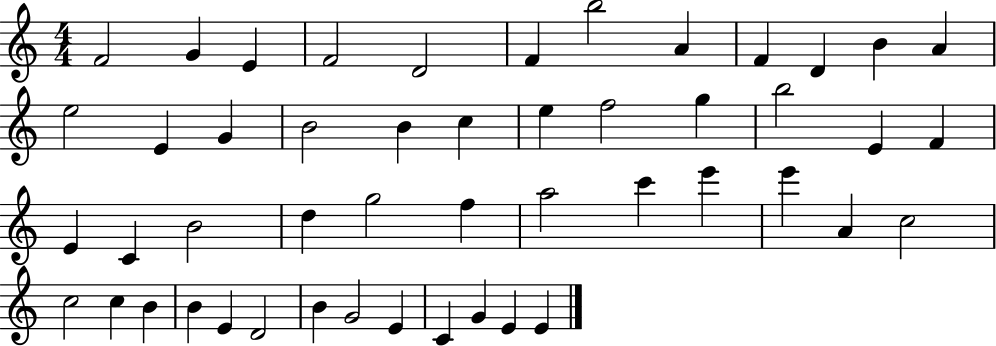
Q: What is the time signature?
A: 4/4